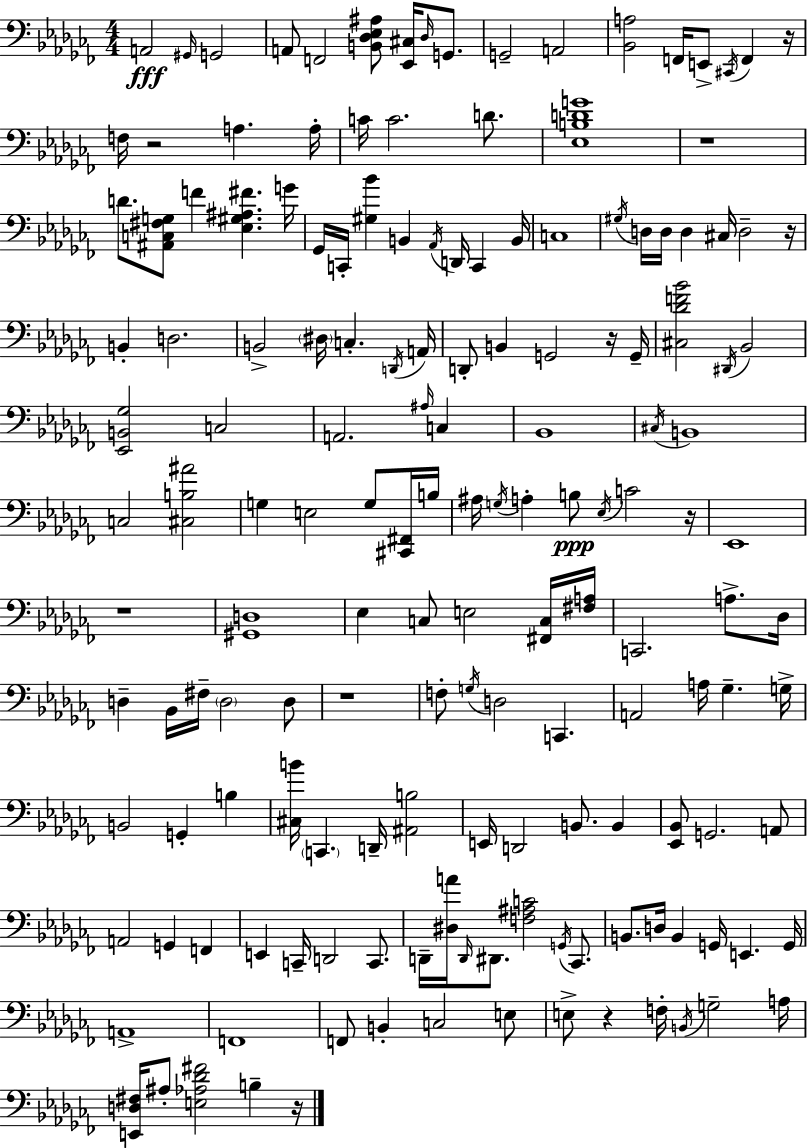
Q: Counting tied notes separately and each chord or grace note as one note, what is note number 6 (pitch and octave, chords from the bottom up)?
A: [B2,Db3,Eb3,A#3]